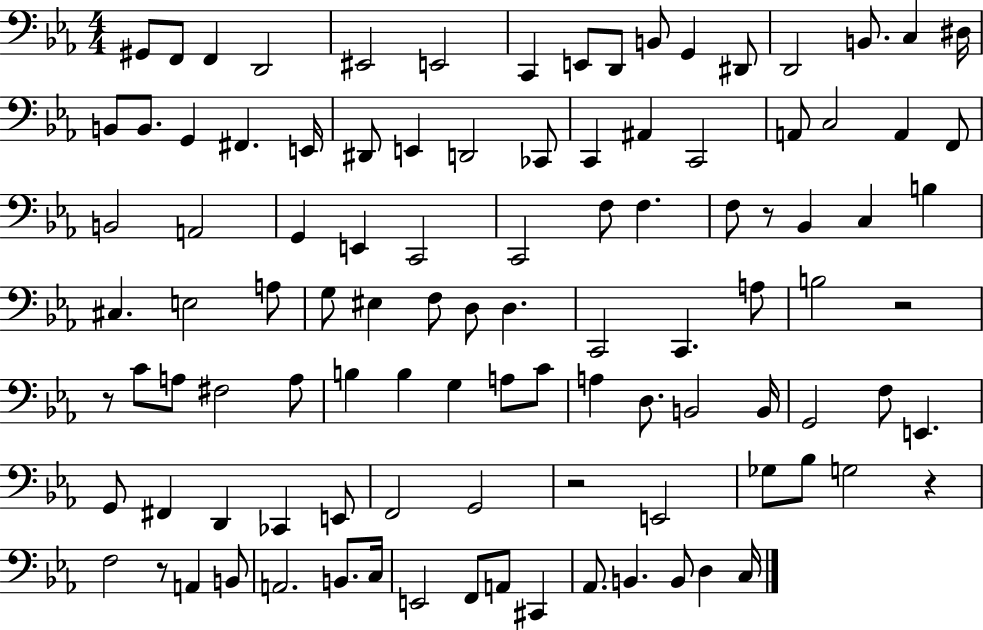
X:1
T:
M:4/4
L:1/8
K:Eb clef=bass
^G,, F,, F,,2 D,,4 | ^E,,4 =E,,4 | C,,2 =E,, D,, =B,, G,,2 ^D,, | D,,4 =B,,3/2 C,2 ^D,/2 |
=B,, =B,,3/2 G,,2 ^F,,3 =E,,/2 | ^D,, =E,,2 =D,,4 _C,, | C,,2 ^A,,2 C,,4 | =A,, C,4 =A,,2 F,, |
=B,,4 =A,,4 | G,,2 =E,,2 C,,4 | C,,4 F, F,3 | F, z B,,2 C,2 =B,2 |
^C,3 =E,4 =A, | G, ^E,2 F, D, D,3 | C,,4 C,,3 =A, | =B,4 z4 |
z C =A, ^F,4 =A, | =B,2 =B,2 G,2 =A, C | =A,2 D,3/2 =B,,4 =B,,/2 | G,,4 F, =E,,3 |
G,, ^F,,2 D,,2 _C,,2 =E,, | F,,4 G,,4 | z4 =E,,4 | _G, B, =G,4 z2 |
F,4 z =A,,2 =B,, | =A,,6 =B,,3/2 C,/2 | =E,,4 F,, =A,, ^C,,2 | A,,3/2 =B,,3 =B,, D,2 C,/2 |]